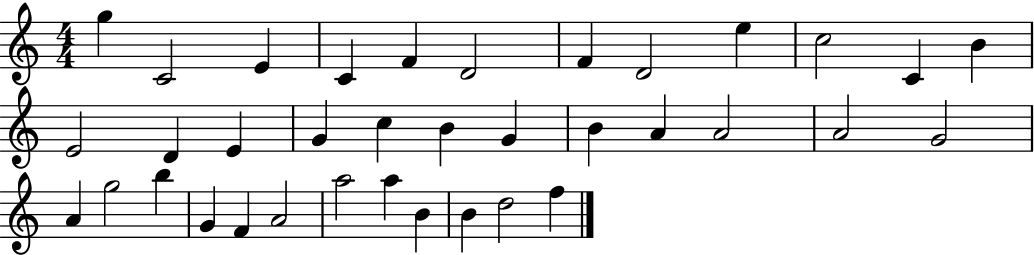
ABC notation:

X:1
T:
M:4/4
L:1/8
K:C
g2 C4 E2 | C2 F2 D4 | F2 D4 e2 | c4 C2 B2 |
E4 D2 E2 | G2 c2 B2 G2 | B2 A2 A4 | A4 G4 |
A2 g4 b2 | G2 F2 A4 | a4 a2 B2 | B2 d4 f2 |]